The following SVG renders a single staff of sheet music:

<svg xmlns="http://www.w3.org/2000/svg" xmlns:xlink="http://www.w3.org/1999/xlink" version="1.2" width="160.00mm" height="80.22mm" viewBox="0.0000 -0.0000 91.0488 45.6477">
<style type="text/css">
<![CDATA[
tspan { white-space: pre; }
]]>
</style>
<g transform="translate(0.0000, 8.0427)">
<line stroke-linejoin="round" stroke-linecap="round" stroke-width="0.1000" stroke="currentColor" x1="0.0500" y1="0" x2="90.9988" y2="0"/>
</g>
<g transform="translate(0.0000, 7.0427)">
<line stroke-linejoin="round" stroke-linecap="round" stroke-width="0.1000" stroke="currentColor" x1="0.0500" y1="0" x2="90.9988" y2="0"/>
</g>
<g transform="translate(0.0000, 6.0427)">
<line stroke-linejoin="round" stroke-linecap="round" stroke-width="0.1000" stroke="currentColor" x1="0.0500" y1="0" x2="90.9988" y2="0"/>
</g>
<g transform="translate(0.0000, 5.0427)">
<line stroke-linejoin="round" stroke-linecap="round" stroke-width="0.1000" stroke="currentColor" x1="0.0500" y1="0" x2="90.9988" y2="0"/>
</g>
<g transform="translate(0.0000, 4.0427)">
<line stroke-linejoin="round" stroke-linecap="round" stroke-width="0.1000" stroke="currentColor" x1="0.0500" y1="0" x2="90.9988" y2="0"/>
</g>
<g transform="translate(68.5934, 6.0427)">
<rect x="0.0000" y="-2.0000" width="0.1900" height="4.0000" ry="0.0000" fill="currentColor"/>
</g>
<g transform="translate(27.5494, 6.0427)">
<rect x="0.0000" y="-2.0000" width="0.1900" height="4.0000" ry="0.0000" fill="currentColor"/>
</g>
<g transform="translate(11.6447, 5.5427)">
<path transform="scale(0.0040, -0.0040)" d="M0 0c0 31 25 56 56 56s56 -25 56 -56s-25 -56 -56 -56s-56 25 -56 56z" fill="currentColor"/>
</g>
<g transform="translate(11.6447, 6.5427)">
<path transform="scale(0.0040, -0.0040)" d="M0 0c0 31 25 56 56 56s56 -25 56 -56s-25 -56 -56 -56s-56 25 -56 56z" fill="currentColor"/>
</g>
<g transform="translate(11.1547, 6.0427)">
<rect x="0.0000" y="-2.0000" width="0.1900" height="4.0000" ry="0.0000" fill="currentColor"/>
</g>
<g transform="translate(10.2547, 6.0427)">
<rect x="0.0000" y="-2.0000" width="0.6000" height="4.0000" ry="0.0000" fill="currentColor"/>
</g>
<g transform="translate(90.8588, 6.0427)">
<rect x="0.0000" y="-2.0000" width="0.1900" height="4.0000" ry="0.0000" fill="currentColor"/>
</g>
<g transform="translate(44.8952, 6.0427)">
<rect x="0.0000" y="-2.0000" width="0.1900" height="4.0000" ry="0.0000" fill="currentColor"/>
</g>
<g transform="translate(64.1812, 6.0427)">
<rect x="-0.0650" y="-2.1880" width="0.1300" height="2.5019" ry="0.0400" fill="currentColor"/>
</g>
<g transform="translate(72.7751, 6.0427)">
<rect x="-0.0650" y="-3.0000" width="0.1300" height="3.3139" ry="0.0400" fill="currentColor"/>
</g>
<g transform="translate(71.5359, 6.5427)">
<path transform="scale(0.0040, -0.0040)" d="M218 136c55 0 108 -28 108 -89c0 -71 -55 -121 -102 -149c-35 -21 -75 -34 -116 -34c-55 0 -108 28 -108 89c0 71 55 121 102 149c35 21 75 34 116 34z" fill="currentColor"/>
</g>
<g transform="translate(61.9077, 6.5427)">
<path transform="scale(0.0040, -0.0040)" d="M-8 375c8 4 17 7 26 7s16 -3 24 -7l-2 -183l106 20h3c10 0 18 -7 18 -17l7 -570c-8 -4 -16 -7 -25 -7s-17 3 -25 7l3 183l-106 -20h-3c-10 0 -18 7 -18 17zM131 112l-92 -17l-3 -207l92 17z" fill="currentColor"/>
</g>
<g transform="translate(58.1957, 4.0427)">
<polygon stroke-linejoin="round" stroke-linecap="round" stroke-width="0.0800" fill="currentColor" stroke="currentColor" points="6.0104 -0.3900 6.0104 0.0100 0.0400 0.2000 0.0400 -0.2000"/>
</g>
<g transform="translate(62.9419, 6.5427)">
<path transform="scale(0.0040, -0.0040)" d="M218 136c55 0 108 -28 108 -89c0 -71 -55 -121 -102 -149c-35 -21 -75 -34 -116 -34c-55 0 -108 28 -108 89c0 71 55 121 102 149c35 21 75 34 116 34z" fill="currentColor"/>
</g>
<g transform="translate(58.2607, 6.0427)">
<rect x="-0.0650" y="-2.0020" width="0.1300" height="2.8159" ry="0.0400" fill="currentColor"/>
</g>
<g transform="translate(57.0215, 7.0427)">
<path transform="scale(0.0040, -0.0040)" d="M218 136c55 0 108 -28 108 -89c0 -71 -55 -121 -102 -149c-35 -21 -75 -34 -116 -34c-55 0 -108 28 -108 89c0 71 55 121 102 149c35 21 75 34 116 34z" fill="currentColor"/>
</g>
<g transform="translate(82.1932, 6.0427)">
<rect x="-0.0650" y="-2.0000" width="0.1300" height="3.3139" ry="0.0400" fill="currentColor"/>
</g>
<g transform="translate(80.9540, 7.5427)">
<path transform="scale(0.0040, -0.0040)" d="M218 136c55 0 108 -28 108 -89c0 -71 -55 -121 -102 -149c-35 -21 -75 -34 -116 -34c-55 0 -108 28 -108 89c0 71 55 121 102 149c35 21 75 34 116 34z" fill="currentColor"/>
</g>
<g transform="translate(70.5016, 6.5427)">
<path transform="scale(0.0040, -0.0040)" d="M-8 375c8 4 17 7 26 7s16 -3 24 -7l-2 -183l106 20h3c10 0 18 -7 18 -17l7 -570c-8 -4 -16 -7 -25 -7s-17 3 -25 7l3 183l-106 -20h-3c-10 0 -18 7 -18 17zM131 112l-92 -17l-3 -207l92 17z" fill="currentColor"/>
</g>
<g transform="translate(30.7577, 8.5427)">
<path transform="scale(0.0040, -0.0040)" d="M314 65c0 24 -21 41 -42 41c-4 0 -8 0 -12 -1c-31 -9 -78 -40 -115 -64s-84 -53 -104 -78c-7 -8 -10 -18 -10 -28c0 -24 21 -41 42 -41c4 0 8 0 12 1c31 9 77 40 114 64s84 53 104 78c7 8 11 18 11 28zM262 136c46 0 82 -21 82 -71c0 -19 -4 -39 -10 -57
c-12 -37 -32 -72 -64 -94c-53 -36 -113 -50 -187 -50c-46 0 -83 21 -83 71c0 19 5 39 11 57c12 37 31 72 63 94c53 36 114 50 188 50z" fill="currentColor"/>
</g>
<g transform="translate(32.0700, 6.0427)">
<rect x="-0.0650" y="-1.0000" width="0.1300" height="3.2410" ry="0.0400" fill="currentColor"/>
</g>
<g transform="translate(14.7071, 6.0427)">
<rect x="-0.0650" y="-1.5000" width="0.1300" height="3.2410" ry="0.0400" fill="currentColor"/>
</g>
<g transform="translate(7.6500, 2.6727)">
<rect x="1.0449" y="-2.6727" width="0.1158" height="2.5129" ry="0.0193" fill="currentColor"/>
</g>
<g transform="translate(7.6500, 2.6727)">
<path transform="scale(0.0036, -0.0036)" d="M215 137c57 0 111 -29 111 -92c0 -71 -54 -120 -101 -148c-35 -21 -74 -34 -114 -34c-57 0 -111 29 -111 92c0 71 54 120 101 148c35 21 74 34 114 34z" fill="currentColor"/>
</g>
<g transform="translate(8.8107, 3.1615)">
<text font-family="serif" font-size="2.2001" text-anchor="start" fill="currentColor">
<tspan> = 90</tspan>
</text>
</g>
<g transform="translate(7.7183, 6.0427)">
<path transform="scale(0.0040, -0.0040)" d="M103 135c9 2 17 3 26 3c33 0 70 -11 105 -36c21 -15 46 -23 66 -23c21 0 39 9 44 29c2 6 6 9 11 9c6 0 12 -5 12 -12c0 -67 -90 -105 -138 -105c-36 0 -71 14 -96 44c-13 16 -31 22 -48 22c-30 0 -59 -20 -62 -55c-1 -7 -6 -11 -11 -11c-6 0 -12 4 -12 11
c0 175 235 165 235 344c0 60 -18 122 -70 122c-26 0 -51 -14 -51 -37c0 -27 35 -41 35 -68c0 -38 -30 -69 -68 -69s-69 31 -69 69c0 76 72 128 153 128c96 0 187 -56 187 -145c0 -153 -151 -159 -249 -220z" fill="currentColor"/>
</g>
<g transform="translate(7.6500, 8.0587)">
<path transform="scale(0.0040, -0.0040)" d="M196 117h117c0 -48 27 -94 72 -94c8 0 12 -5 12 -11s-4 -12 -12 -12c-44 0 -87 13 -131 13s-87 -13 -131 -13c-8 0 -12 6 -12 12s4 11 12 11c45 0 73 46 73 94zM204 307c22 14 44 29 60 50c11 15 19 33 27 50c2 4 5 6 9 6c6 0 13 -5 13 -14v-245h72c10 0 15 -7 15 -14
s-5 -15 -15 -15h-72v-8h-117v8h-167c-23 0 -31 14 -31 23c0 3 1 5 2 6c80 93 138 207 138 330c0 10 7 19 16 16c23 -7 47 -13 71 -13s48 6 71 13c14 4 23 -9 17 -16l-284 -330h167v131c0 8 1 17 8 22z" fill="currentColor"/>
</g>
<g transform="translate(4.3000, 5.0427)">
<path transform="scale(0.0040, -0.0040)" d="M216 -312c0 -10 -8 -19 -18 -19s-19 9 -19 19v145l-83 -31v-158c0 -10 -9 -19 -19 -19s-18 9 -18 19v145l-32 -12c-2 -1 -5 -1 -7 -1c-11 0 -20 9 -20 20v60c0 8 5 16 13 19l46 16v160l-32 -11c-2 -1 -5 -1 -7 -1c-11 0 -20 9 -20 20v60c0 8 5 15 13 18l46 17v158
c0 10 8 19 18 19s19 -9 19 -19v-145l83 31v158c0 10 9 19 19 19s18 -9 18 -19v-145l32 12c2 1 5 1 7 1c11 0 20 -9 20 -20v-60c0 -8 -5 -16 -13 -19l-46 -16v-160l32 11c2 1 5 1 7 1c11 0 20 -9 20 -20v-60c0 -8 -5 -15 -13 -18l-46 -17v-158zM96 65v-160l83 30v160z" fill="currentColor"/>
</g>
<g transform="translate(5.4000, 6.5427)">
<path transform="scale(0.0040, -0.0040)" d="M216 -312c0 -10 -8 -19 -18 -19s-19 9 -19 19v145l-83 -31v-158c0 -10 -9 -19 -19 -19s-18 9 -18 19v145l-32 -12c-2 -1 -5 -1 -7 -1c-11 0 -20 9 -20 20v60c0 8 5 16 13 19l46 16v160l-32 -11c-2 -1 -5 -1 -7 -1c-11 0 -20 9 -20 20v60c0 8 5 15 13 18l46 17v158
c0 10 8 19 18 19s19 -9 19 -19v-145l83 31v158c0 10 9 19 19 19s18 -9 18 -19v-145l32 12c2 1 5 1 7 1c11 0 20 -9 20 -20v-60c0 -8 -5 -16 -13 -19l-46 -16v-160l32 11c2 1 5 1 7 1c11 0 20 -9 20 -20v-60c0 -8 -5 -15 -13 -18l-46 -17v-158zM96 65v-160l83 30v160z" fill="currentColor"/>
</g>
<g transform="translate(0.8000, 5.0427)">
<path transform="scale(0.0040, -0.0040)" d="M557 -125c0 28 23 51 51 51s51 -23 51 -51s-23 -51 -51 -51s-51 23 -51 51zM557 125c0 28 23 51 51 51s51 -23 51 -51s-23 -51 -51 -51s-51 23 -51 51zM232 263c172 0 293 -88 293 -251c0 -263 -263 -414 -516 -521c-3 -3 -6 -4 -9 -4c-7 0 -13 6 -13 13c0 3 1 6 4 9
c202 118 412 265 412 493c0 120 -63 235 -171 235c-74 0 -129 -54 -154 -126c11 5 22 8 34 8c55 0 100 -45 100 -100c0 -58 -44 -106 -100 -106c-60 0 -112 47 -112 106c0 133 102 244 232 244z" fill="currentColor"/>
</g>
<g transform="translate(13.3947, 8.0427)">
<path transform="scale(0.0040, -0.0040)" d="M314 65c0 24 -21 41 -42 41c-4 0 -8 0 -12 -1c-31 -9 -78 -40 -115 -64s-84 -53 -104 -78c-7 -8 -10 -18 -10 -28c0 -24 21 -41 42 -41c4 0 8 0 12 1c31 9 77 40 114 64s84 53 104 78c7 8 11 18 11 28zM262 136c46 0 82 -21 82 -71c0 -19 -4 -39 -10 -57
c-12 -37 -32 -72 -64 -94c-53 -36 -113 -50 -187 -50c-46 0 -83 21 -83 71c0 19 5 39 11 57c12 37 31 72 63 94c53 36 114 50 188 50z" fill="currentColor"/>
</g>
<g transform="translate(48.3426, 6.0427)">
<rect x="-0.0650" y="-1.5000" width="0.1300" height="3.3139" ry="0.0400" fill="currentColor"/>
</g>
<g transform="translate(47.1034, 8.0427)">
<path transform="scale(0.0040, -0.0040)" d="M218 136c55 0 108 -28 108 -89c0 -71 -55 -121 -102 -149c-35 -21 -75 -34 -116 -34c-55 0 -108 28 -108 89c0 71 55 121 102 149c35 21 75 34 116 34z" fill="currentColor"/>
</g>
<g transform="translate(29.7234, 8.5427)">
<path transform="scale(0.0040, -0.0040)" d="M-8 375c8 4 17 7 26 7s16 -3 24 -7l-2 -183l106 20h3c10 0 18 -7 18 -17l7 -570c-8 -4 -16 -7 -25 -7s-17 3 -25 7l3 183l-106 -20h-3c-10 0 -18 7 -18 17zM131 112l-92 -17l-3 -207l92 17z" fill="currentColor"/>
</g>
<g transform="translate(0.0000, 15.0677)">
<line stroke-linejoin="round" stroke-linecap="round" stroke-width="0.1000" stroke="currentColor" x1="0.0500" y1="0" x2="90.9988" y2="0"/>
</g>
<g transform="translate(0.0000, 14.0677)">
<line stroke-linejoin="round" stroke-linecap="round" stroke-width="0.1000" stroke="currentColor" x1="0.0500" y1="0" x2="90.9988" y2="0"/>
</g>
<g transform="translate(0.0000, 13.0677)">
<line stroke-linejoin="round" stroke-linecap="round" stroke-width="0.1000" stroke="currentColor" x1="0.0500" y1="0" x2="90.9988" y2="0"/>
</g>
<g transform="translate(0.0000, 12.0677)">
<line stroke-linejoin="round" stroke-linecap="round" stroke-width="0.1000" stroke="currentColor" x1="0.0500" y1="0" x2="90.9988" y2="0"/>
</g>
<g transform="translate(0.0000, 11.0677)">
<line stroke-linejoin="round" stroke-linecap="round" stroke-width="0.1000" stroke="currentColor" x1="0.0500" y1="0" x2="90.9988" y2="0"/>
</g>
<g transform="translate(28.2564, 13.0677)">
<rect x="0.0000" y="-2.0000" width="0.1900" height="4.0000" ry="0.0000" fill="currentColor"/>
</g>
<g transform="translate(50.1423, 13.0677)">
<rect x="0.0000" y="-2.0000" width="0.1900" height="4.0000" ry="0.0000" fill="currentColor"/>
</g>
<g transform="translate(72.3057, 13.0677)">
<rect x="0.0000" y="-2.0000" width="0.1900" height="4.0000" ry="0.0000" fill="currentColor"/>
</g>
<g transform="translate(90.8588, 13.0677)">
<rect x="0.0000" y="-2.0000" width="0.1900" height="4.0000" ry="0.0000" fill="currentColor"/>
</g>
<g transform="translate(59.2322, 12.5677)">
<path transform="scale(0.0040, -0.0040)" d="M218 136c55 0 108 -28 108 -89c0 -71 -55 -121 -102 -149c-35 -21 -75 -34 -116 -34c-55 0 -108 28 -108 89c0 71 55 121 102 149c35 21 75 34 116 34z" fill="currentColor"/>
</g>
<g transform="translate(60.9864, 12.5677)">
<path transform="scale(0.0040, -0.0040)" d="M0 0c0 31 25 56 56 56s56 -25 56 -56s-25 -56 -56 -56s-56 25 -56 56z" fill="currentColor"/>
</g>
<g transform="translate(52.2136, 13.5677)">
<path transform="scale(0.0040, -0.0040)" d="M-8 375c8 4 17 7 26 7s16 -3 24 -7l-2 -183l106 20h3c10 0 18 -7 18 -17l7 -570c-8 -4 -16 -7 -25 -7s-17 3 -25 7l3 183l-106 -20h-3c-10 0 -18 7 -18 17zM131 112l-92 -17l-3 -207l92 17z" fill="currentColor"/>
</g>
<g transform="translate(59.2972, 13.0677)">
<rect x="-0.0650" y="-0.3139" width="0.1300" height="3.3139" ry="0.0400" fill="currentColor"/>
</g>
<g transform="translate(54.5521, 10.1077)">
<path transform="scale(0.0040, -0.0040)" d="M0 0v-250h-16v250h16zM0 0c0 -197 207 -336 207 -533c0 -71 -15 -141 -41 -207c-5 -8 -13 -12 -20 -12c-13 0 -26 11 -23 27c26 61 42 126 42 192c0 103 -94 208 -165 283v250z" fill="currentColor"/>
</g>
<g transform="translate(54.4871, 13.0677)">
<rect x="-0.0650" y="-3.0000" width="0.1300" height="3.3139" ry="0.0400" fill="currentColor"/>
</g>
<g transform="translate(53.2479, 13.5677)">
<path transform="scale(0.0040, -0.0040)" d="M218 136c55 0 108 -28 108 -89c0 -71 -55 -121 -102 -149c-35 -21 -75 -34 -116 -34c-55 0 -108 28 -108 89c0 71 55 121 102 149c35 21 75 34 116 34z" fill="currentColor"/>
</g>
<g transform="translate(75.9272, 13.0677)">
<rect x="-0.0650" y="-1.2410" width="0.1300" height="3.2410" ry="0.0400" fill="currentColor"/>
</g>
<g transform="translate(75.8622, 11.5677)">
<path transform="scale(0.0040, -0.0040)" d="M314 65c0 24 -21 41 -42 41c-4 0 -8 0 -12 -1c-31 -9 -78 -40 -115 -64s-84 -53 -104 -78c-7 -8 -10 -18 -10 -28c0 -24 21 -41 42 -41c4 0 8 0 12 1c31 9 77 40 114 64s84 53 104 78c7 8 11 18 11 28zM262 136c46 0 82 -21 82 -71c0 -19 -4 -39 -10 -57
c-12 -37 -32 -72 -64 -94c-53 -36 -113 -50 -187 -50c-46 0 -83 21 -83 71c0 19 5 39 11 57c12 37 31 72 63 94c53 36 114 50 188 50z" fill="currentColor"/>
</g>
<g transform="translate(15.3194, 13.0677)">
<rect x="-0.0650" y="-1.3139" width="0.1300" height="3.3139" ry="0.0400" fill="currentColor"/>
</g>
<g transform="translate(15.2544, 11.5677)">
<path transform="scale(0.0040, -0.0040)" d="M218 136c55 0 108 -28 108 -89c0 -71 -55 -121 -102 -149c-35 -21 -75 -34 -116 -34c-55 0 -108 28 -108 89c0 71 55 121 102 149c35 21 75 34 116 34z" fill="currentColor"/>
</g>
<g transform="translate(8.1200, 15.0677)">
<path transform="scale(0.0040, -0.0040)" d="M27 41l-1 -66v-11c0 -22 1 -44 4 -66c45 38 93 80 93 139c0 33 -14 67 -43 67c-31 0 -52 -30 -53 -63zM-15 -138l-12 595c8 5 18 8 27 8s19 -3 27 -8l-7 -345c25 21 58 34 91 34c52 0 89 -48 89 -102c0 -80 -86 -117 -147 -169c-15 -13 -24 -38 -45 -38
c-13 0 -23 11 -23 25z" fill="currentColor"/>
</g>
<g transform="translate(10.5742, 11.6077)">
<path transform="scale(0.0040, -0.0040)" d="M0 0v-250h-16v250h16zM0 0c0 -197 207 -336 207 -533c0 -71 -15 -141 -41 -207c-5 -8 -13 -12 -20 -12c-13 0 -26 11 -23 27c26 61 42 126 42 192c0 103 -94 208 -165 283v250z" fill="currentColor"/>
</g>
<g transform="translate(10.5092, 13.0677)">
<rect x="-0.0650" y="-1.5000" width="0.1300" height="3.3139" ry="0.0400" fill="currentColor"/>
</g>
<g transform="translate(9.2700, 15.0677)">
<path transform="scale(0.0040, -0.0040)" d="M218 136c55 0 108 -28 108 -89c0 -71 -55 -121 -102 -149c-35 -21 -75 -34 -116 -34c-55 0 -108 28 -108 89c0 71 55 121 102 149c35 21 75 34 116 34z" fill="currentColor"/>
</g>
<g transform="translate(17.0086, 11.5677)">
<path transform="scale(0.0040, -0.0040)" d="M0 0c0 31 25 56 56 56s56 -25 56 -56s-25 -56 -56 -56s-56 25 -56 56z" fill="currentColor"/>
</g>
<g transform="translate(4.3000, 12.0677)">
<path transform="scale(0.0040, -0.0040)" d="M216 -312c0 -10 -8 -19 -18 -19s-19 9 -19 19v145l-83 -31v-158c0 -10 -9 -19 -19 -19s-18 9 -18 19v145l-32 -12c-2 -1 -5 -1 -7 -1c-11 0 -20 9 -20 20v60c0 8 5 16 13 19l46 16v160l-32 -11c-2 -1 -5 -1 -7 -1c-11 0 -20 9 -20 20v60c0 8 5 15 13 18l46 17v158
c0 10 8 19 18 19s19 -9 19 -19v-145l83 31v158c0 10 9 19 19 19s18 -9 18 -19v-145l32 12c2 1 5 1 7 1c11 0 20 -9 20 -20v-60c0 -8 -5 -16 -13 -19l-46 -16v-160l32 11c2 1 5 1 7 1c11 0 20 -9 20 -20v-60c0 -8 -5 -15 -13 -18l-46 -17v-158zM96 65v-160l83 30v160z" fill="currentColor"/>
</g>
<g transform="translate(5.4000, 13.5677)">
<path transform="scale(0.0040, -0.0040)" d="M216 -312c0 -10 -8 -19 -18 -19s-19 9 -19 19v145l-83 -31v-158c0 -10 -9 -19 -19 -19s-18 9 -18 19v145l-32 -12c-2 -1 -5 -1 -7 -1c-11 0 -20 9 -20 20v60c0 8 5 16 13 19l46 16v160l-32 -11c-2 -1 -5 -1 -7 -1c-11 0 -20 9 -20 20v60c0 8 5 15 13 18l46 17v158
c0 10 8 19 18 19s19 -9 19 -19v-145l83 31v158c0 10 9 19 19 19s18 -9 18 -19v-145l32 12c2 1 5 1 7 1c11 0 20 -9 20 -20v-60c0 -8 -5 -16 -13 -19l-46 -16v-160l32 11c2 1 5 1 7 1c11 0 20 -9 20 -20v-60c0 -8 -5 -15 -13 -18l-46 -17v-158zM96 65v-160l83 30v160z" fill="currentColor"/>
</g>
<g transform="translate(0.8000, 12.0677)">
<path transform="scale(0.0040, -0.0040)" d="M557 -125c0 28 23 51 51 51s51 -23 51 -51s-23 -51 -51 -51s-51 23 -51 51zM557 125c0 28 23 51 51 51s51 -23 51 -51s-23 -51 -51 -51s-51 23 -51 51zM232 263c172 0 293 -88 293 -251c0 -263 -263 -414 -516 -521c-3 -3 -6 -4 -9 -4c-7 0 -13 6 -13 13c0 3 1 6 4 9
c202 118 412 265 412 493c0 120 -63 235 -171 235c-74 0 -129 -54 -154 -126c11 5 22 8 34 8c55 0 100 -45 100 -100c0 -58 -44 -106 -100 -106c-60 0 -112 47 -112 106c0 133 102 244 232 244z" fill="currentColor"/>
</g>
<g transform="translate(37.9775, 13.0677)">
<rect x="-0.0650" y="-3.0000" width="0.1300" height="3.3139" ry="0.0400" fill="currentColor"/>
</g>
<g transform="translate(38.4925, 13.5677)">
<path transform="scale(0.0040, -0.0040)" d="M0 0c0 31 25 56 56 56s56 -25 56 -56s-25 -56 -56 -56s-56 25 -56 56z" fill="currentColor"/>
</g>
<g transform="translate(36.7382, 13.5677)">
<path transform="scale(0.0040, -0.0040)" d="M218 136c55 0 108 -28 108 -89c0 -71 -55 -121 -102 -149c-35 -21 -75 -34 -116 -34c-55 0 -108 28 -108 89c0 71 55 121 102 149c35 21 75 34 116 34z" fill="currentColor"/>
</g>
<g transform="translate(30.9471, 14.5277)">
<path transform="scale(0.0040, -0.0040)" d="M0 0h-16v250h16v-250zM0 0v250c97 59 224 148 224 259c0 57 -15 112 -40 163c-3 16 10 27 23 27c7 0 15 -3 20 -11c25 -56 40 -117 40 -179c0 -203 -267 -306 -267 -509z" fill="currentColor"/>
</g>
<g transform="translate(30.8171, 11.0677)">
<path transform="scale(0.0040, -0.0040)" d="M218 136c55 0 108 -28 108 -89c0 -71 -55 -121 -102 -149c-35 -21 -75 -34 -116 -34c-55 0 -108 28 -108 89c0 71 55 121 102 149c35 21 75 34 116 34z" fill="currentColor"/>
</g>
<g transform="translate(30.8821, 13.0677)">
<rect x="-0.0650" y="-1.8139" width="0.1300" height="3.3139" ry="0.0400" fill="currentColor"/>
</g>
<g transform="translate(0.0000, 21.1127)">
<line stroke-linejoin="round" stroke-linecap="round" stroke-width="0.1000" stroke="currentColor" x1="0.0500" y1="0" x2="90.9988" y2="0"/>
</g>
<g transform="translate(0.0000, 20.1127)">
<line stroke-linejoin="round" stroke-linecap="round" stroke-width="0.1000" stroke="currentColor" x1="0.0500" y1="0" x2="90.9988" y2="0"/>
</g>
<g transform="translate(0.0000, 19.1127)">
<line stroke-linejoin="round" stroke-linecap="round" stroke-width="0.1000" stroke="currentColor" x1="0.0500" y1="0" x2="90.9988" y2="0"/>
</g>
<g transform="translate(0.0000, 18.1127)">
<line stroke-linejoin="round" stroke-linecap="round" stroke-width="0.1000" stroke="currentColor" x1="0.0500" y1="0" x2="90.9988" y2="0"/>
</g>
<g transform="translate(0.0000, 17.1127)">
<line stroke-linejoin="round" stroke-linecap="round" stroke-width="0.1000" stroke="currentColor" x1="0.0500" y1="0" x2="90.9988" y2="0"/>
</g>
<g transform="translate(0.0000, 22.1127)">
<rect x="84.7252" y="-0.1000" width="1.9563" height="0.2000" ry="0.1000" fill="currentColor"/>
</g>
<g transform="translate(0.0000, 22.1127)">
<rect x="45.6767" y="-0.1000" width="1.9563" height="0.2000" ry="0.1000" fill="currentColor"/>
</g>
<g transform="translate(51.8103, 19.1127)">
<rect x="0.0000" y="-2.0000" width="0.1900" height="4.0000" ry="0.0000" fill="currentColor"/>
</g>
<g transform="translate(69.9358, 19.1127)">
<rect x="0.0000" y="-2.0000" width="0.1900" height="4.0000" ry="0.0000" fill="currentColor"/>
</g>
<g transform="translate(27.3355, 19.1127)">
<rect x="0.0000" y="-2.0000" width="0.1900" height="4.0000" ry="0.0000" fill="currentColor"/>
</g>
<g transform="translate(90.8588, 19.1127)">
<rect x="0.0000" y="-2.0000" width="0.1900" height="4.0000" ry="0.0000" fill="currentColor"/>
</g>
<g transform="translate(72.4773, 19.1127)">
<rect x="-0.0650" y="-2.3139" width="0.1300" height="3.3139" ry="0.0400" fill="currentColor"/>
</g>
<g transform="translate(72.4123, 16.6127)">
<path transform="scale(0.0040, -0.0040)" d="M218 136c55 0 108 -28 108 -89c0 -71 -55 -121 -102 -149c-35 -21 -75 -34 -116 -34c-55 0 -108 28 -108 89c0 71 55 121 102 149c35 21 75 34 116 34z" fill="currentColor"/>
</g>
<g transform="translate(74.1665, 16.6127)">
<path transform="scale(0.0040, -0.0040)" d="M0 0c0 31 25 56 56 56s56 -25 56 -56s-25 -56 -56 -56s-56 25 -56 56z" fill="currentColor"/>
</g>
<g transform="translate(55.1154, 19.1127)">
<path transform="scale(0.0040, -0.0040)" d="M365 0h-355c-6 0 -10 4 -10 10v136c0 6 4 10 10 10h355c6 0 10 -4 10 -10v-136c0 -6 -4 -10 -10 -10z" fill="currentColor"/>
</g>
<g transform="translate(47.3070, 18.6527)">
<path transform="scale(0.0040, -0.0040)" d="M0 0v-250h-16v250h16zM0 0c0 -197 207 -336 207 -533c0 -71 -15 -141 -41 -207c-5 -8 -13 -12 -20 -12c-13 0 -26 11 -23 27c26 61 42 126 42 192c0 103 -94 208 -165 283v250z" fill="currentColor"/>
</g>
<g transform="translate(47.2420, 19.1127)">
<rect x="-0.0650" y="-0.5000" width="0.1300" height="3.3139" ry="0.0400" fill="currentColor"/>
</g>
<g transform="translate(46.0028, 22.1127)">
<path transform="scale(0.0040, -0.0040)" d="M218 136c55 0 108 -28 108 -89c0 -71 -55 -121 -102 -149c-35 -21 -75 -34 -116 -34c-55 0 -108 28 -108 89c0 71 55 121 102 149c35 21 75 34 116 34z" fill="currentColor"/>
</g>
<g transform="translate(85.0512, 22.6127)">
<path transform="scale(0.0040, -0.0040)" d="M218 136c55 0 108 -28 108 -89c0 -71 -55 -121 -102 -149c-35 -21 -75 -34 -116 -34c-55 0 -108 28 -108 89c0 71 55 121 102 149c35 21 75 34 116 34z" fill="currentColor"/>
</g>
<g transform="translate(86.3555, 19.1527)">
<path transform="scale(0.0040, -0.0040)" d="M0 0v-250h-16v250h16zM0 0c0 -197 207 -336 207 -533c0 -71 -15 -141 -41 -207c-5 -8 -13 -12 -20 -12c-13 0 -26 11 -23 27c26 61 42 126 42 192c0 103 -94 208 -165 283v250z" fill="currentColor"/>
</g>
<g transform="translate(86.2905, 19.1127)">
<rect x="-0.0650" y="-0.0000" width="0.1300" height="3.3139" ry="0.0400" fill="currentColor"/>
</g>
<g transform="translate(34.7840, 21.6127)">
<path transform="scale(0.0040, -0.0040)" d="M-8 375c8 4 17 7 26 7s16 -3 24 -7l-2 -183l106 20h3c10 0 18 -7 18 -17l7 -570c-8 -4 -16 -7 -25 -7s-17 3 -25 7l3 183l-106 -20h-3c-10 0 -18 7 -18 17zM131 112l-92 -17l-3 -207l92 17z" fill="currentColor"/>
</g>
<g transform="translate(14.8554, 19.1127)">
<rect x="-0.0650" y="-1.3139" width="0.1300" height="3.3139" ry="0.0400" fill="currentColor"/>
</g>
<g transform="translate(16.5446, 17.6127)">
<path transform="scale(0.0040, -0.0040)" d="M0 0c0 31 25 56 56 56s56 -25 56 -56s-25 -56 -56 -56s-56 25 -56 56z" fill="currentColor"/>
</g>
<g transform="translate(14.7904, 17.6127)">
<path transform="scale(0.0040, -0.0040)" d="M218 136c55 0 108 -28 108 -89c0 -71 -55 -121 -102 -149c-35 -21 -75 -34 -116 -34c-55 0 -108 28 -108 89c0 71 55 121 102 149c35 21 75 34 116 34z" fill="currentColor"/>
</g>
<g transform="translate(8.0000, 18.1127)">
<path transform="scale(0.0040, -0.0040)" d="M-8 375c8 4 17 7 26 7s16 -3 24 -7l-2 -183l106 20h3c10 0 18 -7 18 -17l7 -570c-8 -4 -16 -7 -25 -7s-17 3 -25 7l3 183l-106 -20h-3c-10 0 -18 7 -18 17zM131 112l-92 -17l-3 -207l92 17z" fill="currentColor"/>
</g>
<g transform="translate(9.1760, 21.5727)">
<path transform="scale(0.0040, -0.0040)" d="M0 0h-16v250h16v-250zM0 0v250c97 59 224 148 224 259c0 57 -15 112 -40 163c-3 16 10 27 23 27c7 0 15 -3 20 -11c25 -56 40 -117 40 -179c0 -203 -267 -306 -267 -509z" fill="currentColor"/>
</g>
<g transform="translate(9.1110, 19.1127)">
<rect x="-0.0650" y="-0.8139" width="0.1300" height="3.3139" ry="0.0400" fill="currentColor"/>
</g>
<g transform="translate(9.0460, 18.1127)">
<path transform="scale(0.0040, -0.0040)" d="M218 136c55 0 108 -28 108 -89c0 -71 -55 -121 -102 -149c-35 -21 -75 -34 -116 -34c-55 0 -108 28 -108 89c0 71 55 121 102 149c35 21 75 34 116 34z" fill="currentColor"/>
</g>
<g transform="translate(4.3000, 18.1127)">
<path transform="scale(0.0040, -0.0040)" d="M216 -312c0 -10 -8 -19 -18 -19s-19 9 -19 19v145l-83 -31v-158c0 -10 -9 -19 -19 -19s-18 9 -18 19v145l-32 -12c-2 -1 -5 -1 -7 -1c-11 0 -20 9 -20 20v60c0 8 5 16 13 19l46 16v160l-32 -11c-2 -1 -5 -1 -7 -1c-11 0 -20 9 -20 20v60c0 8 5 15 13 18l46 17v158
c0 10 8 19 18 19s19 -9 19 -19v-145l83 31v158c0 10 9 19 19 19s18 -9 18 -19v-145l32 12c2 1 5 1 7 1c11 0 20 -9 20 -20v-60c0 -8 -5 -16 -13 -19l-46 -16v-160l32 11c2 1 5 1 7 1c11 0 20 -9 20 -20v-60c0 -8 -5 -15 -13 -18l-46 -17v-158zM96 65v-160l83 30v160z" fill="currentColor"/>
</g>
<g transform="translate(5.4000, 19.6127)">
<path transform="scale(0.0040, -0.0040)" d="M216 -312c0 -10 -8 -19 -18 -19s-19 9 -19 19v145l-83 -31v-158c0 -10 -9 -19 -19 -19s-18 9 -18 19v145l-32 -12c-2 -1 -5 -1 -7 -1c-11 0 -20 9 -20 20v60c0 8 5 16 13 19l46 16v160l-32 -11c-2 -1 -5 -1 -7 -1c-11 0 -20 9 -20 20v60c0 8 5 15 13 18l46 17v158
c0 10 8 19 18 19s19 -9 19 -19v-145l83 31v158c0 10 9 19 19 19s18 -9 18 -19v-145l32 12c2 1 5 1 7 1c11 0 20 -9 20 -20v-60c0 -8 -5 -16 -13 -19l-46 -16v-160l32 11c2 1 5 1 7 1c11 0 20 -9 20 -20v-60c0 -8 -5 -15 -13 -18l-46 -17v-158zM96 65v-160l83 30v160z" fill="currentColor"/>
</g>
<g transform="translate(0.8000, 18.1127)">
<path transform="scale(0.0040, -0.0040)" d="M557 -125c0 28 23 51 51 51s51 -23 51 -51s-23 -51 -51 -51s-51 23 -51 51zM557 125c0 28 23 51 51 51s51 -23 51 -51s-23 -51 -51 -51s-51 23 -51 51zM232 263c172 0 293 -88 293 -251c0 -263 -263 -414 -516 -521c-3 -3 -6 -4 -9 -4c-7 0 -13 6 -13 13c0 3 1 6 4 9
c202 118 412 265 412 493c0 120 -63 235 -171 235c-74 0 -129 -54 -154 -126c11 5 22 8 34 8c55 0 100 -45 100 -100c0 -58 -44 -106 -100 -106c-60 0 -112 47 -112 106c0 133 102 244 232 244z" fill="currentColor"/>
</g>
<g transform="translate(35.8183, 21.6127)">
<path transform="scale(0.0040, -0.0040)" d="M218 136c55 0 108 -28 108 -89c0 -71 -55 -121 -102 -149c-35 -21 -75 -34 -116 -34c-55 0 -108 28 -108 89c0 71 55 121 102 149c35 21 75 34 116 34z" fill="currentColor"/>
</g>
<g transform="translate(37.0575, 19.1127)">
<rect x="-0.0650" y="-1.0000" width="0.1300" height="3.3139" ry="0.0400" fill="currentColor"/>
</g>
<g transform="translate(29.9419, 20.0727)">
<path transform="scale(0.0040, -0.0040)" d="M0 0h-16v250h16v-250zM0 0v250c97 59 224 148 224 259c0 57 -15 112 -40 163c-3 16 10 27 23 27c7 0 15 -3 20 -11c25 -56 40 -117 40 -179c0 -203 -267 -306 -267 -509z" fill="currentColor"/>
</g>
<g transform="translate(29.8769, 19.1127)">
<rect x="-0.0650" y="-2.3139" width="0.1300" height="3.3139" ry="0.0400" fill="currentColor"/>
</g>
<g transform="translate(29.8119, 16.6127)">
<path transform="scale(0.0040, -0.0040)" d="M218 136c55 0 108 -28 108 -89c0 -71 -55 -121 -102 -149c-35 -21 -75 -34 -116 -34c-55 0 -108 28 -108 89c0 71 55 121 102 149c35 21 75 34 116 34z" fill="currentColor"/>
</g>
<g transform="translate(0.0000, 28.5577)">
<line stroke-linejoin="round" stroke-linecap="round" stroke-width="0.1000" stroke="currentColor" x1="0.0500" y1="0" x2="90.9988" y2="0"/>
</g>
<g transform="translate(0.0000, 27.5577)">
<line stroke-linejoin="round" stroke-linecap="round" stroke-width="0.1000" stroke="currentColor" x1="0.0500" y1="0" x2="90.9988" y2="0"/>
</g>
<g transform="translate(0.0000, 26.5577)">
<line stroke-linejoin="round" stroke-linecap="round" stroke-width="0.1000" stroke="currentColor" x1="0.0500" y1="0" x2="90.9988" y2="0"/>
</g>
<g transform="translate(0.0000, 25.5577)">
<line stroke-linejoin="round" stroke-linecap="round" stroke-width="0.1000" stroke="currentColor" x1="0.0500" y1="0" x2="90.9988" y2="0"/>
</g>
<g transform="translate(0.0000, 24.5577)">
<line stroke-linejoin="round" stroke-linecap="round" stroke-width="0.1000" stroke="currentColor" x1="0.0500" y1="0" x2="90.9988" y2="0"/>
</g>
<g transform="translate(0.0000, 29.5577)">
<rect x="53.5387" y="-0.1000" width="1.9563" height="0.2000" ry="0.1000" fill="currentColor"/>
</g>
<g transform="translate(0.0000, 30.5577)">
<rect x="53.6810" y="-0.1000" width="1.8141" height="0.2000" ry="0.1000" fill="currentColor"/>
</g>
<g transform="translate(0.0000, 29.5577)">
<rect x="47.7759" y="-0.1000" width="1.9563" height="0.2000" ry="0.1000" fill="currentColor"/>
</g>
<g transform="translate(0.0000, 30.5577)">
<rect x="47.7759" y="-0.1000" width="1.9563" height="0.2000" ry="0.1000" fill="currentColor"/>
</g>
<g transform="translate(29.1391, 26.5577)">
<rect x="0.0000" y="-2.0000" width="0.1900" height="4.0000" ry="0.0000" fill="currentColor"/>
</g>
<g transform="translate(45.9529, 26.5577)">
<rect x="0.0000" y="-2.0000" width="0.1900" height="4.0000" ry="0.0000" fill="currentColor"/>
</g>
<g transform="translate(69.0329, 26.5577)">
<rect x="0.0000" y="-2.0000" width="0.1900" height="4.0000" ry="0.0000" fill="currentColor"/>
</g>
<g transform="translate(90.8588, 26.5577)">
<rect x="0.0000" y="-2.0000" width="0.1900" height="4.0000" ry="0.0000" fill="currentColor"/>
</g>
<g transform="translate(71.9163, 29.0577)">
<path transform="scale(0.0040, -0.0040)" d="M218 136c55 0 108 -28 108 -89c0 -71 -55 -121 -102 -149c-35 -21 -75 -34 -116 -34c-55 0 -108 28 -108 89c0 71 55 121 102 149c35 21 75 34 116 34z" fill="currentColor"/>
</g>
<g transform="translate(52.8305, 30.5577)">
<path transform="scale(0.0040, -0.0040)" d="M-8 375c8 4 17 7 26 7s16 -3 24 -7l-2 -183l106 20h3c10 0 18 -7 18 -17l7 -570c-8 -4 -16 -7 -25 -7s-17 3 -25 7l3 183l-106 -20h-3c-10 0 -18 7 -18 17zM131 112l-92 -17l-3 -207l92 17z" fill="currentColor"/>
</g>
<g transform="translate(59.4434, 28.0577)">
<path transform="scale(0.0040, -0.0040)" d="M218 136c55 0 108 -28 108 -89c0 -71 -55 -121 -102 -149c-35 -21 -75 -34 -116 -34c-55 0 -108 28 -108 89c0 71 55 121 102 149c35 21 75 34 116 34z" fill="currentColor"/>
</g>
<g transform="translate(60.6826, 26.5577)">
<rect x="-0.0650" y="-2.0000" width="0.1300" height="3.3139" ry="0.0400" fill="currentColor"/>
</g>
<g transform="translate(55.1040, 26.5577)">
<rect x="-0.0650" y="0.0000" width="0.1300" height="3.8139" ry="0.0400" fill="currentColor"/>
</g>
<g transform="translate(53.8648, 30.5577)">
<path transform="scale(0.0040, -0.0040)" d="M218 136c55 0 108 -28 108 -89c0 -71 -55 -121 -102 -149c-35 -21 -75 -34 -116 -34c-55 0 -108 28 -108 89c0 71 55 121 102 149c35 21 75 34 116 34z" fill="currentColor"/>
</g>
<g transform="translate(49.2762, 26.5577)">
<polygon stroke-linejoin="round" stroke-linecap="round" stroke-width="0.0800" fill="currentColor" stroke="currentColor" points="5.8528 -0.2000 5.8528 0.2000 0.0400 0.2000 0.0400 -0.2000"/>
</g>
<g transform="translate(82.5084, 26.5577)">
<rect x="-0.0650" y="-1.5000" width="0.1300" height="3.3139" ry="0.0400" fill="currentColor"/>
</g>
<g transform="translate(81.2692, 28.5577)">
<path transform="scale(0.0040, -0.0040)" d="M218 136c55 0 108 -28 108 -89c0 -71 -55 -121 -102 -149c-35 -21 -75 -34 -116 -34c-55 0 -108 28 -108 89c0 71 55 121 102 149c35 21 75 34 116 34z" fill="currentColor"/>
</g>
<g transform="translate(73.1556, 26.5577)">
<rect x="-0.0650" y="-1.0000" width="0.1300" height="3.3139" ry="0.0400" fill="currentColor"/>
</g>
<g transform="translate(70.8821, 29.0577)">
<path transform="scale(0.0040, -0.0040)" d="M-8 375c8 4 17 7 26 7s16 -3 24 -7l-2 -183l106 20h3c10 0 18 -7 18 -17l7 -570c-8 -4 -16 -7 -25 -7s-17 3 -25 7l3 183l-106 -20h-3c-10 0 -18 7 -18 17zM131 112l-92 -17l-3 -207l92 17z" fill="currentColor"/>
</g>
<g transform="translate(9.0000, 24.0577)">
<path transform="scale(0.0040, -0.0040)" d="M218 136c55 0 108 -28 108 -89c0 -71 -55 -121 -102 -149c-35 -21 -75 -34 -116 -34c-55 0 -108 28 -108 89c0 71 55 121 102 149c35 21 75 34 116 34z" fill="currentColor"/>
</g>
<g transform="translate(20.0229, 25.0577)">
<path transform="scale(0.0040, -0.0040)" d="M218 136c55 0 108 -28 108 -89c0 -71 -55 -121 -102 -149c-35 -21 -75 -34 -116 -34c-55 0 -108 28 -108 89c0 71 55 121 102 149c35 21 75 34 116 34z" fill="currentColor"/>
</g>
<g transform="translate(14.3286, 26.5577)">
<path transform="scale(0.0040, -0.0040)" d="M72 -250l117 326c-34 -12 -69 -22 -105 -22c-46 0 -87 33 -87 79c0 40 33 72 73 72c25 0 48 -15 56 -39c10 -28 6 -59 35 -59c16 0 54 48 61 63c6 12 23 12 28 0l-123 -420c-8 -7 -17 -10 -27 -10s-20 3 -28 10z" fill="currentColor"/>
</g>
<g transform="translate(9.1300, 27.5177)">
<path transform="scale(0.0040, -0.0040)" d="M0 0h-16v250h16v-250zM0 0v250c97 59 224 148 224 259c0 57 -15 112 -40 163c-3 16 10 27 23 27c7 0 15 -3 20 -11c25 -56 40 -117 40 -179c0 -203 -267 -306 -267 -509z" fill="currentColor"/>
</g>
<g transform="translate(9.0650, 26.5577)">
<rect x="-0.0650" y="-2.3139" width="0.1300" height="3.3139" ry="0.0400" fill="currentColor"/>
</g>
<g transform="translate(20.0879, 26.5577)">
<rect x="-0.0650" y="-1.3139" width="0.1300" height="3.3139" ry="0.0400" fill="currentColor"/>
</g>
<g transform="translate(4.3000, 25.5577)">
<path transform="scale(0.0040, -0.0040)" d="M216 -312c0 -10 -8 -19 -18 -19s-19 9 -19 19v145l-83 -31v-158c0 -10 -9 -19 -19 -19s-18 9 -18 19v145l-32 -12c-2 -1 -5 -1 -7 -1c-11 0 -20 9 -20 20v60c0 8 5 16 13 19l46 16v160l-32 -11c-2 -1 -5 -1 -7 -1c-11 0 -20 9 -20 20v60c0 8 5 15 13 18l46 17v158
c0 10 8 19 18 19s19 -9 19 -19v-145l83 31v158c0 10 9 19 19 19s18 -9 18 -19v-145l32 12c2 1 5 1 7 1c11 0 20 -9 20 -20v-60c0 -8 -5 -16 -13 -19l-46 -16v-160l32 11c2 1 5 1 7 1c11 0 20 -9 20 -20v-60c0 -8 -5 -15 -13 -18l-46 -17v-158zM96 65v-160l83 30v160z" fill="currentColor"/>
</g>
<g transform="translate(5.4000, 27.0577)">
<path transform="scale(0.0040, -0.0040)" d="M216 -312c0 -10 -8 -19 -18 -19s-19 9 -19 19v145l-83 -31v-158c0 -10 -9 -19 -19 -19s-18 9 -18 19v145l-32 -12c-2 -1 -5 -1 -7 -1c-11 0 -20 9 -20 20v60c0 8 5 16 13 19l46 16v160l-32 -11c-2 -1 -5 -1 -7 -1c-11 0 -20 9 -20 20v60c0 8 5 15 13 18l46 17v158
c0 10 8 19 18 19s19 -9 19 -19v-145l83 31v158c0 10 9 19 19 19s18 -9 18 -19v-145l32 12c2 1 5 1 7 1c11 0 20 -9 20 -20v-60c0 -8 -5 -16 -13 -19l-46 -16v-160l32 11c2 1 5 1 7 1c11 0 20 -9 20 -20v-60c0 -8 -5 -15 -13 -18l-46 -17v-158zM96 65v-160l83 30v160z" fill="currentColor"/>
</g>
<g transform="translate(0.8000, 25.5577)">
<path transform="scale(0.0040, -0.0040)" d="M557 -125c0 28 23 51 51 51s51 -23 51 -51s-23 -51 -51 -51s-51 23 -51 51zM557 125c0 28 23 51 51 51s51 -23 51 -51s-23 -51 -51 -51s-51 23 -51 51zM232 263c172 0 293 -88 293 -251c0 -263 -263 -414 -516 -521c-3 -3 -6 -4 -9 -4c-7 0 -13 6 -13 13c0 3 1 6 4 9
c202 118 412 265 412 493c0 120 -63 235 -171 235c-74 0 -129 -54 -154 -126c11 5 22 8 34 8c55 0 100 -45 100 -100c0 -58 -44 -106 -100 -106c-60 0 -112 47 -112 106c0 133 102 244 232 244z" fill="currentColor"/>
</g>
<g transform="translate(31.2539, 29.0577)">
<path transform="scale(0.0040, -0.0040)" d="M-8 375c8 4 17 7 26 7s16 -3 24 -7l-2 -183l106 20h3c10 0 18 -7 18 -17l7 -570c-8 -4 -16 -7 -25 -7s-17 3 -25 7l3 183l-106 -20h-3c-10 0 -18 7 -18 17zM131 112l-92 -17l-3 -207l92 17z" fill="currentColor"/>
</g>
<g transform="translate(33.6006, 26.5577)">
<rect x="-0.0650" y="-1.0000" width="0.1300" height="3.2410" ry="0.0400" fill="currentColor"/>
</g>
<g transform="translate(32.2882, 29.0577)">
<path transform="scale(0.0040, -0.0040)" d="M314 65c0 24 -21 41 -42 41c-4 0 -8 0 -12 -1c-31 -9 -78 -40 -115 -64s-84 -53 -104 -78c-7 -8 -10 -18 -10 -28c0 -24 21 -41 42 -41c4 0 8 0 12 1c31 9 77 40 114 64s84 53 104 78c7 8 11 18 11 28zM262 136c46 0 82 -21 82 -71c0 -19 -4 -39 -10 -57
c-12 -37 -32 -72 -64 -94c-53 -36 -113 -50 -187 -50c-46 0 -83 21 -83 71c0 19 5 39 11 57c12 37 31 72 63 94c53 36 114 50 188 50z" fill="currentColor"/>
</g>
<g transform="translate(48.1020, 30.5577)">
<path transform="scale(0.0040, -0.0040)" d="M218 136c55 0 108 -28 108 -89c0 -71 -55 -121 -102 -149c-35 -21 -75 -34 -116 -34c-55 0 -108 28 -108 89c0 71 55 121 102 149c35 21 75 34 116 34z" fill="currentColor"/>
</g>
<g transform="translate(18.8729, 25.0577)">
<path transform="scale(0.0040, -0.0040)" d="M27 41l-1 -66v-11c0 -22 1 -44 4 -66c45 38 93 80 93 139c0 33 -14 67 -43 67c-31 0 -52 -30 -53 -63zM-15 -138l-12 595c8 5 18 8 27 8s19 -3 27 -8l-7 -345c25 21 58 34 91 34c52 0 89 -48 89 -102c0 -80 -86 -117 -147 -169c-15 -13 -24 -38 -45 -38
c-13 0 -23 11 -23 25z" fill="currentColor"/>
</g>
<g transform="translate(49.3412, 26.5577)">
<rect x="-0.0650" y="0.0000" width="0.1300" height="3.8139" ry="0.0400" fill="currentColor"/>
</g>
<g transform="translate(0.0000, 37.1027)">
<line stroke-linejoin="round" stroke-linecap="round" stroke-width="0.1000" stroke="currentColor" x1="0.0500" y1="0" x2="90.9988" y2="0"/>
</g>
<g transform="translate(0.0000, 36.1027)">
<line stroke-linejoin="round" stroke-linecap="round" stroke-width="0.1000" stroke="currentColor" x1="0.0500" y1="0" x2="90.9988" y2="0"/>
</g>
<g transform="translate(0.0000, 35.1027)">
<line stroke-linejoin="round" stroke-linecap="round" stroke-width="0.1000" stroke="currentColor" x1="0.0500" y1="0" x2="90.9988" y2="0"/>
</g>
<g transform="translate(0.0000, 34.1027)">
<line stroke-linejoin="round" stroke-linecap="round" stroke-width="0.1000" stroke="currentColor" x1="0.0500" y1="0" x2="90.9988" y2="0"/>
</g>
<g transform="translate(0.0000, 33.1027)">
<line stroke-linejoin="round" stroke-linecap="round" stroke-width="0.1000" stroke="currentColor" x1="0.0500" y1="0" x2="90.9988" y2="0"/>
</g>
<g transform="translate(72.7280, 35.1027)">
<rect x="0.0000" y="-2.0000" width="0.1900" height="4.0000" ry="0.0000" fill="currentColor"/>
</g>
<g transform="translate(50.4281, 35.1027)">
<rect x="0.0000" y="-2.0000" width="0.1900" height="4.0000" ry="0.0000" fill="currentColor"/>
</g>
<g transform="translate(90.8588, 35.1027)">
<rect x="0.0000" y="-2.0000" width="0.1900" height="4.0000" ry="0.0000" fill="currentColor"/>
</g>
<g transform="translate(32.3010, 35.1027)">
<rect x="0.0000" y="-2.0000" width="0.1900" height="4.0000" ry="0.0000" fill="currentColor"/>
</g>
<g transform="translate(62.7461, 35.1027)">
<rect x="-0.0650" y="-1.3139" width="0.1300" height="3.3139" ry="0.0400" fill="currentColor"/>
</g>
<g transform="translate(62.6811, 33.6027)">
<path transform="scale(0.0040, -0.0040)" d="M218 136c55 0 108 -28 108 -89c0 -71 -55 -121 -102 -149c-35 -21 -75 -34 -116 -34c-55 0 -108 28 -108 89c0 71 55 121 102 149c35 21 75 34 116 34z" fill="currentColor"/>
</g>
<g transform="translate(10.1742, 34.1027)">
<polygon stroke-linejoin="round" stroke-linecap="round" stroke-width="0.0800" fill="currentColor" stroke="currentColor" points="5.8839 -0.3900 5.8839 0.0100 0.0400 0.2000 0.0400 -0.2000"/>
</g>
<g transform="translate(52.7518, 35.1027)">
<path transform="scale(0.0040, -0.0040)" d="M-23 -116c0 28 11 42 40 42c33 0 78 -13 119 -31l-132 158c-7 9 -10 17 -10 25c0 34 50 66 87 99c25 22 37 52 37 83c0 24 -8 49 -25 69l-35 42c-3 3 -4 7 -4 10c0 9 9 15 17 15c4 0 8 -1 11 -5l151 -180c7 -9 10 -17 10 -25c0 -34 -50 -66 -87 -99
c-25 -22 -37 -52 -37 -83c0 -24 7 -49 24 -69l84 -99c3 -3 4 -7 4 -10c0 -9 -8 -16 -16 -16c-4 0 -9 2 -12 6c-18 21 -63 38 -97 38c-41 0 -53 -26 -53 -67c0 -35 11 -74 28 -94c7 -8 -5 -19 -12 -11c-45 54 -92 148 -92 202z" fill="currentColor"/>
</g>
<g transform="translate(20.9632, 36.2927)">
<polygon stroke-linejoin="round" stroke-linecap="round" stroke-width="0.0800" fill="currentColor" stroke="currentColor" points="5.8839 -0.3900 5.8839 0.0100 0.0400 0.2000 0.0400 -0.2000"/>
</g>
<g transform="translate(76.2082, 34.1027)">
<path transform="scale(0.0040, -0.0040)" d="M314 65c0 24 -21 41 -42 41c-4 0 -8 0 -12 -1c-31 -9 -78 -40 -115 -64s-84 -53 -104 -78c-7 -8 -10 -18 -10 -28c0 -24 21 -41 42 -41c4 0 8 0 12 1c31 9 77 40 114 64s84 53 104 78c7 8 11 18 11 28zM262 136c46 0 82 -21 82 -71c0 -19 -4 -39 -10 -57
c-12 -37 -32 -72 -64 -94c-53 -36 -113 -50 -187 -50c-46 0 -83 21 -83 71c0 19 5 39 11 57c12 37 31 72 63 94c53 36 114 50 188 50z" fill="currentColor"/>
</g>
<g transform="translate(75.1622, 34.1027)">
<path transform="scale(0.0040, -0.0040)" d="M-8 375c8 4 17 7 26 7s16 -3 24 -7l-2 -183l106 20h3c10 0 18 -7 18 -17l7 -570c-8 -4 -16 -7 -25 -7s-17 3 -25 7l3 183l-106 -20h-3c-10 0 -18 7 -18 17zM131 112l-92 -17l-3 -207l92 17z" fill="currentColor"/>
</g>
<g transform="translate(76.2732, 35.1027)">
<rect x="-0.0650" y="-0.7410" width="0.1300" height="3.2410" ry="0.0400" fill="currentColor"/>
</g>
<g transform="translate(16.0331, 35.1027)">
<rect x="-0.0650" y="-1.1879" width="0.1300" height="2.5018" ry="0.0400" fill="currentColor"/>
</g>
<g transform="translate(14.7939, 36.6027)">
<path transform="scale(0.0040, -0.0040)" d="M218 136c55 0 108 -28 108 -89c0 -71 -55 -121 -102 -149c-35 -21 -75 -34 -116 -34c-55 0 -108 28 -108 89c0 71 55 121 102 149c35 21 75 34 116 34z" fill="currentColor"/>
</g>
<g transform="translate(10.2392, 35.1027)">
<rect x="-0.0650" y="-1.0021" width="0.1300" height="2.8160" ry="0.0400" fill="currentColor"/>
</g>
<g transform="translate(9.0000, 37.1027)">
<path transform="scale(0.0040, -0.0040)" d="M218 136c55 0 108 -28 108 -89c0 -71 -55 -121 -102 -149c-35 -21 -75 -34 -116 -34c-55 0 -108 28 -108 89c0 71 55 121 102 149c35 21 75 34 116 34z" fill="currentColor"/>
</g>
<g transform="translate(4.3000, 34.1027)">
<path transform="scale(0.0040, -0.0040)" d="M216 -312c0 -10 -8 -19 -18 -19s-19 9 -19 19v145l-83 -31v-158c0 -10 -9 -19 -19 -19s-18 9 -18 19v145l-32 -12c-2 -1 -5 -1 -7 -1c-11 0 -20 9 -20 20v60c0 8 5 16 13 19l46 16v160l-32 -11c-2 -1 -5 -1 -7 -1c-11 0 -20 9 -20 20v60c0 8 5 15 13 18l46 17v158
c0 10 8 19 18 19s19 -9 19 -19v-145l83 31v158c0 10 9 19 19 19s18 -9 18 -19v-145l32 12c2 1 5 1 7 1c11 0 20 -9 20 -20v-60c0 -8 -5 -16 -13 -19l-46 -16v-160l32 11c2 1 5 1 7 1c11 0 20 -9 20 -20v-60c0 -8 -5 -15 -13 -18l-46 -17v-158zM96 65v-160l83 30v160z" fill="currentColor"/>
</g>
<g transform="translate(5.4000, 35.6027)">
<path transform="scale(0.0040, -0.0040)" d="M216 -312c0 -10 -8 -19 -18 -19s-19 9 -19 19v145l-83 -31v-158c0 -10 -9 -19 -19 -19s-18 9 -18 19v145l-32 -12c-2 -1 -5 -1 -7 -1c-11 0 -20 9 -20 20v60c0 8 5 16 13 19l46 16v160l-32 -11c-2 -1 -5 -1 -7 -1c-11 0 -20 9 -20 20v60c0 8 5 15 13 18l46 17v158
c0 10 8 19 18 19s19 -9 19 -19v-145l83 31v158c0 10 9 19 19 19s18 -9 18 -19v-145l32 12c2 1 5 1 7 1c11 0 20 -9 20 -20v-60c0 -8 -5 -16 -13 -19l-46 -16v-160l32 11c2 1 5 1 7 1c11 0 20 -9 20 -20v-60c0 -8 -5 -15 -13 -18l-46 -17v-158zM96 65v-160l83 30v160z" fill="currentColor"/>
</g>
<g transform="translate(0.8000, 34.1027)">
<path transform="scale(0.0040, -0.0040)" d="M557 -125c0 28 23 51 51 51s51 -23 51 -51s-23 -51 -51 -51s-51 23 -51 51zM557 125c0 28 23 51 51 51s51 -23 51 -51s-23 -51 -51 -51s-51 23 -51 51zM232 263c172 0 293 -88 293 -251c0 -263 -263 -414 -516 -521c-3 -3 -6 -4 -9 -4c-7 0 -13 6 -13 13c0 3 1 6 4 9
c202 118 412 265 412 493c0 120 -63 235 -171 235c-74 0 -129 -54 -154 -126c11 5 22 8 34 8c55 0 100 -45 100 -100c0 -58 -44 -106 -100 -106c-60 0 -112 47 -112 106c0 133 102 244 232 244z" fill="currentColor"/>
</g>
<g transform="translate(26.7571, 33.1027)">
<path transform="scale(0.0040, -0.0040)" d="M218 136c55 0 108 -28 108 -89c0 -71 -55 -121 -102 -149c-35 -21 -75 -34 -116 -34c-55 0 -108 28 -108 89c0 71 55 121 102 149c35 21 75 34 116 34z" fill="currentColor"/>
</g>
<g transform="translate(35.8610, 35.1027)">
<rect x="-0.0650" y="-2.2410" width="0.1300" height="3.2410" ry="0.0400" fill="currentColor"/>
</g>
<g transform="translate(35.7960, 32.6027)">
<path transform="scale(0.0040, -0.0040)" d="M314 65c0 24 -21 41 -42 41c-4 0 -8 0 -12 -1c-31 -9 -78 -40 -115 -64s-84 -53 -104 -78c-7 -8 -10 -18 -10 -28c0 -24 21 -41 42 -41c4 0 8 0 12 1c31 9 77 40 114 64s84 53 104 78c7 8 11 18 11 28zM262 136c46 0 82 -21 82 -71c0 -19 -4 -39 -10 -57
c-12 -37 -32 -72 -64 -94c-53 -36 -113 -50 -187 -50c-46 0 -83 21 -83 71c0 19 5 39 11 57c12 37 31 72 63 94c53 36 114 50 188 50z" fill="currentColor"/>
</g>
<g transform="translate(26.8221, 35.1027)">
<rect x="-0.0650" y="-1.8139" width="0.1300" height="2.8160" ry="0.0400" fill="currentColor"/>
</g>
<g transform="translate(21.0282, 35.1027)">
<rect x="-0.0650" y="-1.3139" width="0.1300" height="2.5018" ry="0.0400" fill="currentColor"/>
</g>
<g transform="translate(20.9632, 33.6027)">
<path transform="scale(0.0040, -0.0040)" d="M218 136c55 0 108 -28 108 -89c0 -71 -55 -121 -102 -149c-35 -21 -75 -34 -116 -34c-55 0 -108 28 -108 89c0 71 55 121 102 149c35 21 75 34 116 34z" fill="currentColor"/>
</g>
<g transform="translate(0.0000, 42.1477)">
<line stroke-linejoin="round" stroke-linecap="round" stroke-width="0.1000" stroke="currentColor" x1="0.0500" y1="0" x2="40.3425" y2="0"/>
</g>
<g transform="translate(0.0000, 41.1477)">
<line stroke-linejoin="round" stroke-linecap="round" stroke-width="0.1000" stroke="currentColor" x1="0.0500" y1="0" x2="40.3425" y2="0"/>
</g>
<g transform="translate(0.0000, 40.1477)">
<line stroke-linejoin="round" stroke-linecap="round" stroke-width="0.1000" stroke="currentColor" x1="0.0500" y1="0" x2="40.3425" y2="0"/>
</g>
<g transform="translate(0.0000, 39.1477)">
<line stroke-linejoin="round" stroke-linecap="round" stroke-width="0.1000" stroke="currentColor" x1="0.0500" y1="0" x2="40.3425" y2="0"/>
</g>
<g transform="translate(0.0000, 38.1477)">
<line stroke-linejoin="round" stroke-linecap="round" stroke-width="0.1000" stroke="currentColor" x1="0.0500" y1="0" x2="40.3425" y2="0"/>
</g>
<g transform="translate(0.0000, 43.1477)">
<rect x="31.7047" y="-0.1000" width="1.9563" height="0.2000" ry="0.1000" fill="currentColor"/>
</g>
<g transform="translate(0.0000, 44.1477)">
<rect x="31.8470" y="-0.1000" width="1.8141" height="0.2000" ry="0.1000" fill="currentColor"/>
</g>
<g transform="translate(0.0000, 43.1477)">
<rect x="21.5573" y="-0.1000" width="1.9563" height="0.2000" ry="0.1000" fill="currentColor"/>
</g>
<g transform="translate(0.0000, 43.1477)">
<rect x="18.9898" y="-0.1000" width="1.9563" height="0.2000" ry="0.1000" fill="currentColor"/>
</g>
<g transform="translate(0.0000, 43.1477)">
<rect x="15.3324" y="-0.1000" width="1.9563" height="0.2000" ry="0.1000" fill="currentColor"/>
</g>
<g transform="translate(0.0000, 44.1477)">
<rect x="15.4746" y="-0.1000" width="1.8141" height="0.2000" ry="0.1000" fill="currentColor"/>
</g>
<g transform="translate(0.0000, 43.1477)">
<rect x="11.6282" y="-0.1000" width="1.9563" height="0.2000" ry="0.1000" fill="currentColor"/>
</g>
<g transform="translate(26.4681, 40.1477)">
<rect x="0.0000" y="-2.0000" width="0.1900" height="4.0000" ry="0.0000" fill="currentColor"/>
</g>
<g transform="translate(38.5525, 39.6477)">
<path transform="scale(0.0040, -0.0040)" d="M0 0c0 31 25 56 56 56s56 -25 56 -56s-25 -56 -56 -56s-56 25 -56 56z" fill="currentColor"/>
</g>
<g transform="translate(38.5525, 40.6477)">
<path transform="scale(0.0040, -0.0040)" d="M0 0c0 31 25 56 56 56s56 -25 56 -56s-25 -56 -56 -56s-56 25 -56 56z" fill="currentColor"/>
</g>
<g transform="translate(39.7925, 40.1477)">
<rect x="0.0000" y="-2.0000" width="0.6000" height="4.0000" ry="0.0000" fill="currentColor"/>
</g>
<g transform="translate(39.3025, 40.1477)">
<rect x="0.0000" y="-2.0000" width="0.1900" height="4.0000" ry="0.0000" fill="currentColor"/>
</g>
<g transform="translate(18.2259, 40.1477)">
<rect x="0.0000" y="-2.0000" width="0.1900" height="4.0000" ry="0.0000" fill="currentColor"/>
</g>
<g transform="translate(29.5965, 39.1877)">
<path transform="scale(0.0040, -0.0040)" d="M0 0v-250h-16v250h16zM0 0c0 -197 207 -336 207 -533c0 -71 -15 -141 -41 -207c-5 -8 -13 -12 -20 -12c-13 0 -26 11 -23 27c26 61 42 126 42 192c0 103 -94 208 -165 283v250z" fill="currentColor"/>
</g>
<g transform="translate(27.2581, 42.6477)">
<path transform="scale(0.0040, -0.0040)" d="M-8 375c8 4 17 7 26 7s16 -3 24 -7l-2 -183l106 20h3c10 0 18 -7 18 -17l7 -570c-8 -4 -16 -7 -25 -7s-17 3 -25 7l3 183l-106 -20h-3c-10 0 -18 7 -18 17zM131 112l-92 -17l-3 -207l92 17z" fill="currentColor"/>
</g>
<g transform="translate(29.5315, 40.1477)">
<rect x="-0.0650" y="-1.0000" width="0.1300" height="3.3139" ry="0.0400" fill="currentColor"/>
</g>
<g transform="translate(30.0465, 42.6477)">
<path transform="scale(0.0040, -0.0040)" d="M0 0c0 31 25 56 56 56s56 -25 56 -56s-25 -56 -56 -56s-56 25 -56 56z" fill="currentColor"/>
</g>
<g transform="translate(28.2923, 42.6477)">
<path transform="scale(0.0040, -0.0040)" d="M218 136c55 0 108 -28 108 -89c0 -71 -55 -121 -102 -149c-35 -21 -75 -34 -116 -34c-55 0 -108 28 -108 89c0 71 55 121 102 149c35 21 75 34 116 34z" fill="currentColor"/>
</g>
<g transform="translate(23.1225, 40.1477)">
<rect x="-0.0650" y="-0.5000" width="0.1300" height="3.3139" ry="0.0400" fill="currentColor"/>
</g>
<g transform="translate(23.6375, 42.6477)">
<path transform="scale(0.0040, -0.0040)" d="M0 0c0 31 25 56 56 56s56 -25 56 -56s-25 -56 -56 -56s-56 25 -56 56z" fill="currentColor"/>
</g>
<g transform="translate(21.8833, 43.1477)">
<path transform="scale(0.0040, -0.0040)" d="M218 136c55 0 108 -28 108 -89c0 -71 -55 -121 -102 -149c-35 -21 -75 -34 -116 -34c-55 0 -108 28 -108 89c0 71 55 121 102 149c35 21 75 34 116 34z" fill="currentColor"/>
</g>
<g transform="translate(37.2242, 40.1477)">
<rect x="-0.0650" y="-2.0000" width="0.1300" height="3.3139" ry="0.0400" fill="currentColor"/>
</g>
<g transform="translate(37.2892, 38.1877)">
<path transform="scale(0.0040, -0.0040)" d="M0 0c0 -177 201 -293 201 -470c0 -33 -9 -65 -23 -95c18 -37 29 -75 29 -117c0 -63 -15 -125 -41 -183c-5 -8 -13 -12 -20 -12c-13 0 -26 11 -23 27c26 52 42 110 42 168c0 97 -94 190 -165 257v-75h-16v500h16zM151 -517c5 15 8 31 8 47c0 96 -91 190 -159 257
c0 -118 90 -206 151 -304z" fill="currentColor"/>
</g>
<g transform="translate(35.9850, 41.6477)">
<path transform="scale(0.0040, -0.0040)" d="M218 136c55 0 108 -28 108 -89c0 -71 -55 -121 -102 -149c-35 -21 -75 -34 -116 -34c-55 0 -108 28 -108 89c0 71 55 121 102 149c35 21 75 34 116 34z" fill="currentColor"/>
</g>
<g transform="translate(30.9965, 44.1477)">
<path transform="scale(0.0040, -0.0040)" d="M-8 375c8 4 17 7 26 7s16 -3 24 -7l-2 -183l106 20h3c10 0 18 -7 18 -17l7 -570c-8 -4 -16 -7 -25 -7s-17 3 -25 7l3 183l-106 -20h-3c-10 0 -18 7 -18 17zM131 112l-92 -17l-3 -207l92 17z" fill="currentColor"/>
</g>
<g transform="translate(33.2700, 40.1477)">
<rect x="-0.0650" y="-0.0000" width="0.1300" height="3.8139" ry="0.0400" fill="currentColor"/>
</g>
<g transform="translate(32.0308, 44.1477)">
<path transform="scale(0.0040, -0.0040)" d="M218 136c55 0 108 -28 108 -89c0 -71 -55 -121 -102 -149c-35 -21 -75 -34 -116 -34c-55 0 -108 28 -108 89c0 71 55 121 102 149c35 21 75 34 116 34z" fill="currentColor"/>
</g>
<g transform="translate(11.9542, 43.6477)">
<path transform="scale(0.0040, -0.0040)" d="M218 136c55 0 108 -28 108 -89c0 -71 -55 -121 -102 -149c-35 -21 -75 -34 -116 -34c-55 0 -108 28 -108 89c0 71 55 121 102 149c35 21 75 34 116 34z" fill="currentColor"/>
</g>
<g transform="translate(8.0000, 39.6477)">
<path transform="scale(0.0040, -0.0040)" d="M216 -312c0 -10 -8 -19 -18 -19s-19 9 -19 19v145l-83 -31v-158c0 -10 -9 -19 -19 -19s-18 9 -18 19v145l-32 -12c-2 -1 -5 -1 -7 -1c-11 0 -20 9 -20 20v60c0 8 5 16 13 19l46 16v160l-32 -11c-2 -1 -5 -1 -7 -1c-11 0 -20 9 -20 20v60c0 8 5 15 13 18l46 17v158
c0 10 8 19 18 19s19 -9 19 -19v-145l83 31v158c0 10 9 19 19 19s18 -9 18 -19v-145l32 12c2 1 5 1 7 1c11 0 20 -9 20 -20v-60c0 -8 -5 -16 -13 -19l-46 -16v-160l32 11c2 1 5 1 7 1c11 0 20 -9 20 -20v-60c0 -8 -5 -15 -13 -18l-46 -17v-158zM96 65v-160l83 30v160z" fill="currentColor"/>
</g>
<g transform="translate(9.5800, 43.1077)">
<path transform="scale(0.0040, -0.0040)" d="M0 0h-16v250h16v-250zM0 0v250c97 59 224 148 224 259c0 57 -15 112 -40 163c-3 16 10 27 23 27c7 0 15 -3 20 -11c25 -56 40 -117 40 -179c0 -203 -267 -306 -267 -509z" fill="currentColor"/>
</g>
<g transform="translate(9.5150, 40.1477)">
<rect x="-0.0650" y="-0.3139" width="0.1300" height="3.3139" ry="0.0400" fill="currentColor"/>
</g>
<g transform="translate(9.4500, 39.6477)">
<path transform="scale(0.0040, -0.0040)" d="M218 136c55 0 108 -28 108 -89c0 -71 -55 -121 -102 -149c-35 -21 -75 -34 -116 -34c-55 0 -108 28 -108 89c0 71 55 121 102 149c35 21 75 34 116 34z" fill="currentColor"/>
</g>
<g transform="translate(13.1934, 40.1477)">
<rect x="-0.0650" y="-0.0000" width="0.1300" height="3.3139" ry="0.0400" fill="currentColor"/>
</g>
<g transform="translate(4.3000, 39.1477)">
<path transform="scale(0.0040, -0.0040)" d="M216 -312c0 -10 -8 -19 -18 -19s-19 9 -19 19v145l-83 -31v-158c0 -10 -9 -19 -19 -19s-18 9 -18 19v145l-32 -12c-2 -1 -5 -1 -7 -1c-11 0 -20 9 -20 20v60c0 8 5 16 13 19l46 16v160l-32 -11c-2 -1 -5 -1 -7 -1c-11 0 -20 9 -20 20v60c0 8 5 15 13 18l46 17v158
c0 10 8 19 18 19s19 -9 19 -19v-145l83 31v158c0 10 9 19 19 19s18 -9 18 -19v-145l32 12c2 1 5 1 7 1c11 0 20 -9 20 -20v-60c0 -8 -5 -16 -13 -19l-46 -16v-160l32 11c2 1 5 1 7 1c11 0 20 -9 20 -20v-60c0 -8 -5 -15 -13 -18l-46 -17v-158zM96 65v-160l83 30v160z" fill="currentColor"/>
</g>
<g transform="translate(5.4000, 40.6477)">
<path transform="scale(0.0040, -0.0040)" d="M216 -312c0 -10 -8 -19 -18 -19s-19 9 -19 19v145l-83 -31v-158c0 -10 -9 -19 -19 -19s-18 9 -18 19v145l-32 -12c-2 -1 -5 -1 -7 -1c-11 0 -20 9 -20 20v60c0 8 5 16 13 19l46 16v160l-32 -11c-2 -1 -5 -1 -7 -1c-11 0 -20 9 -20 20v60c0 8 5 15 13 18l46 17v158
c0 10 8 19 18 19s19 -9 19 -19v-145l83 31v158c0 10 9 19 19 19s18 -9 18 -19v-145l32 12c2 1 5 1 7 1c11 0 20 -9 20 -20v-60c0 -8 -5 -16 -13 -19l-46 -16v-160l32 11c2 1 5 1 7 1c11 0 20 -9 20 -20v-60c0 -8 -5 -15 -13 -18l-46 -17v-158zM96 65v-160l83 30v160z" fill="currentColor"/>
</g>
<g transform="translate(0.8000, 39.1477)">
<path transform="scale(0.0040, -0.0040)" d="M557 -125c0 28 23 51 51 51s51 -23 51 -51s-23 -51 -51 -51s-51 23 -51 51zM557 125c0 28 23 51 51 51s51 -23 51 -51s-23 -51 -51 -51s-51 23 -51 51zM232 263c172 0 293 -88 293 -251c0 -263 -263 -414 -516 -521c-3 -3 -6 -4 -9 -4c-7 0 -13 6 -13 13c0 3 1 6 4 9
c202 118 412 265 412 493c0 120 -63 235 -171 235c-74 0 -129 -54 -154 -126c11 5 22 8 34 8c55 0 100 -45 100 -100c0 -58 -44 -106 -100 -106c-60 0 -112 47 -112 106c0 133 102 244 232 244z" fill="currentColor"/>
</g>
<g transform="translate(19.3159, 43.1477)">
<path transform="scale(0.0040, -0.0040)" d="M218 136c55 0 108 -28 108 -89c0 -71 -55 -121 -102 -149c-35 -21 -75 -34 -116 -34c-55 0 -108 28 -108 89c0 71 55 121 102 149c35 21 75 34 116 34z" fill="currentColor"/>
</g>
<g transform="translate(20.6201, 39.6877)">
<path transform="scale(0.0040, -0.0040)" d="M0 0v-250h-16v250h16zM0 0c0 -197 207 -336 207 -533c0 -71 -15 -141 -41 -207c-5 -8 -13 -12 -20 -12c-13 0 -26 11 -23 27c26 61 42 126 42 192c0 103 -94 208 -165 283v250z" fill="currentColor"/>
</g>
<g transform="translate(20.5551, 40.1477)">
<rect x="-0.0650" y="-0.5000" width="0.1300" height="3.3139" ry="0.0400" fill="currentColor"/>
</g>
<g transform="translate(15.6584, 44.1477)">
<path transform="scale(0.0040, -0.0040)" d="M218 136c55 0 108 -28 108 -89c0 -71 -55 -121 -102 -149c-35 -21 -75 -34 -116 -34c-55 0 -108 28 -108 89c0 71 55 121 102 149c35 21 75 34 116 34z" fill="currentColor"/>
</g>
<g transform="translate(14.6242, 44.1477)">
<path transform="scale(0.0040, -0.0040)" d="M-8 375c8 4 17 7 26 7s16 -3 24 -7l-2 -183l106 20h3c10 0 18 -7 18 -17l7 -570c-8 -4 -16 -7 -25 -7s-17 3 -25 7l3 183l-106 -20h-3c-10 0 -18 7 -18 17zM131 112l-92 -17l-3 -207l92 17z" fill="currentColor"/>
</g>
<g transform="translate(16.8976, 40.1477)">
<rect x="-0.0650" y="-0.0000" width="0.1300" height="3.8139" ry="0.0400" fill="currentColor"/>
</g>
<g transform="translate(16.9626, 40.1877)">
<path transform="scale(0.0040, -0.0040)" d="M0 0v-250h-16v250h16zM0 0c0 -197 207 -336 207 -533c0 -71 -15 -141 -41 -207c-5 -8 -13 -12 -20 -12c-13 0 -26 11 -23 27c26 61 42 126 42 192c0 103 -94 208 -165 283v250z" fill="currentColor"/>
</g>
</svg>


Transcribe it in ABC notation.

X:1
T:
M:2/4
L:1/8
Q:1/4=90
K:D clef=bass
|: G,,4 | =F,,4 | G,,2 B,, =C, | =C,2 A,,2 |
_G,, =G,3 | A, C,3 | =C, E,3 | G,4 |
=F, G,3 | B, =F,,2 E,, | z4 | B,3 D,, |
B, z _G,2 | =F,,4 | C,, =C,, A,,2 | =F,,2 G,,2 |
G,, A,, G, A, | B,4 | z2 G,2 | =F,4 |
^E, D,,2 =C,, | E,, E,,3 | =F,,3/2 =C,,2 A,,/2 :|